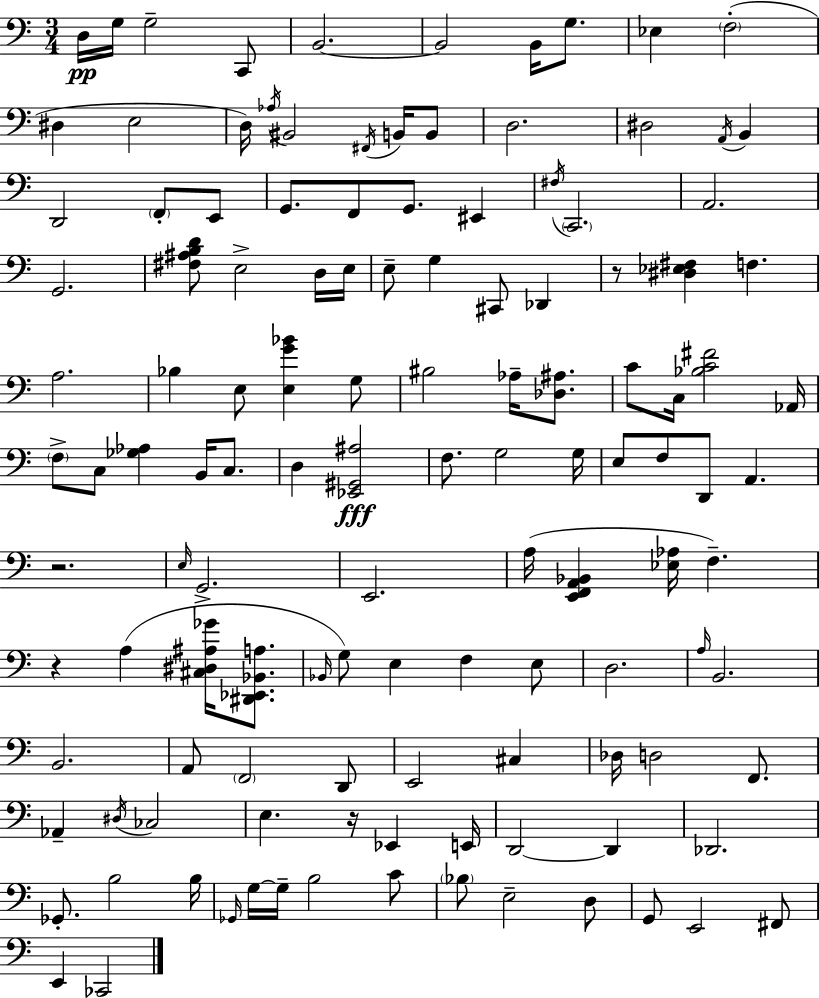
{
  \clef bass
  \numericTimeSignature
  \time 3/4
  \key c \major
  d16\pp g16 g2-- c,8 | b,2.~ | b,2 b,16 g8. | ees4 \parenthesize f2-.( | \break dis4 e2 | d16) \acciaccatura { aes16 } bis,2 \acciaccatura { fis,16 } b,16 b,8 | d2. | dis2 \acciaccatura { a,16 } b,4 | \break d,2 \parenthesize f,8-. e,8 | g,8. f,8 g,8. eis,4 | \acciaccatura { fis16 } \parenthesize c,2. | a,2. | \break g,2. | <fis ais b d'>8 e2-> d16 e16 | e8-- g4 cis,8 des,4 | r8 <dis ees fis>4 f4. | \break a2. | bes4 e8 <e g' bes'>4 g8 | bis2 aes16-- <des ais>8. | c'8 c16 <bes c' fis'>2 aes,16 | \break \parenthesize f8-> c8 <ges aes>4 b,16 c8. | d4 <ees, gis, ais>2\fff | f8. g2 g16 | e8 f8 d,8 a,4. | \break r2. | \grace { e16 } g,2.-> | e,2. | a16( <e, f, a, bes,>4 <ees aes>16 f4.--) | \break r4 a4( <cis dis ais ges'>16 <dis, ees, bes, a>8. | \grace { bes,16 } g8) e4 f4 e8 | d2. | \grace { a16 } b,2. | \break b,2. | a,8 \parenthesize f,2 d,8 | e,2 cis4 | des16 d2 f,8. | \break aes,4-- \acciaccatura { dis16 } ces2 | e4. r16 ees,4 e,16 | d,2~ d,4 | des,2. | \break ges,8.-. b2 b16 | \grace { ges,16 } g16~ g16-- b2 c'8 | \parenthesize bes8 e2-- d8 | g,8 e,2 fis,8 | \break e,4 ces,2 | \bar "|."
}